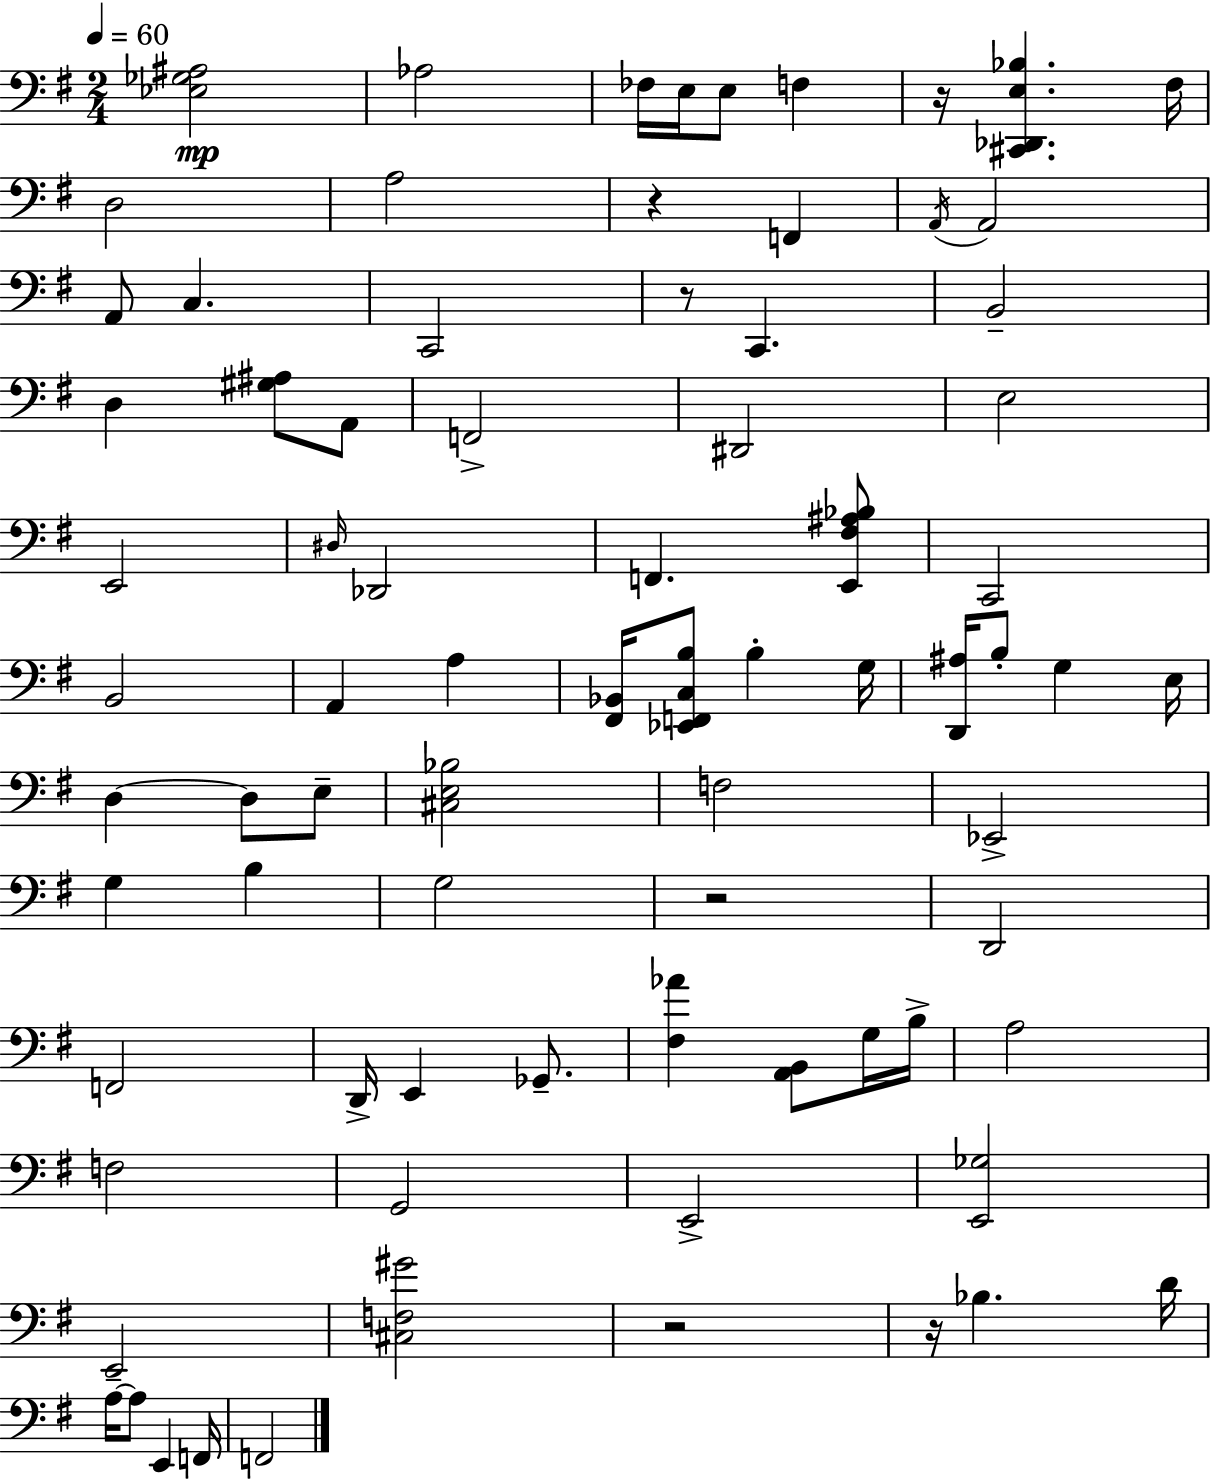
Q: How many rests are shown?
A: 6